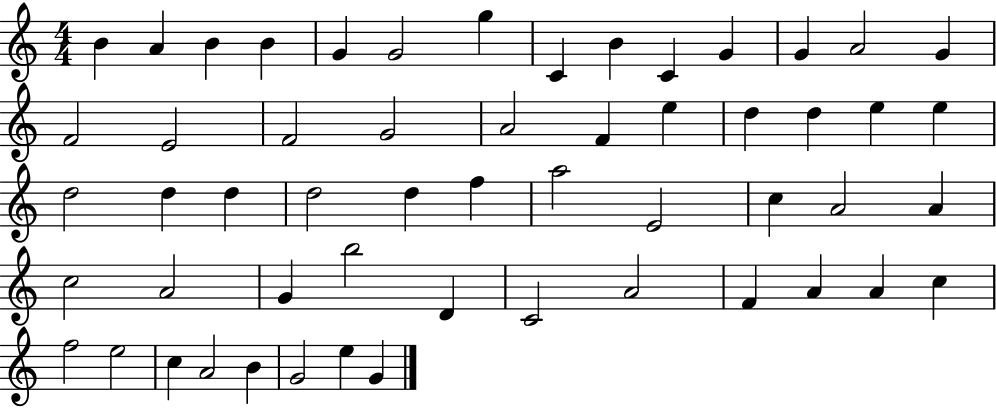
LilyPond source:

{
  \clef treble
  \numericTimeSignature
  \time 4/4
  \key c \major
  b'4 a'4 b'4 b'4 | g'4 g'2 g''4 | c'4 b'4 c'4 g'4 | g'4 a'2 g'4 | \break f'2 e'2 | f'2 g'2 | a'2 f'4 e''4 | d''4 d''4 e''4 e''4 | \break d''2 d''4 d''4 | d''2 d''4 f''4 | a''2 e'2 | c''4 a'2 a'4 | \break c''2 a'2 | g'4 b''2 d'4 | c'2 a'2 | f'4 a'4 a'4 c''4 | \break f''2 e''2 | c''4 a'2 b'4 | g'2 e''4 g'4 | \bar "|."
}